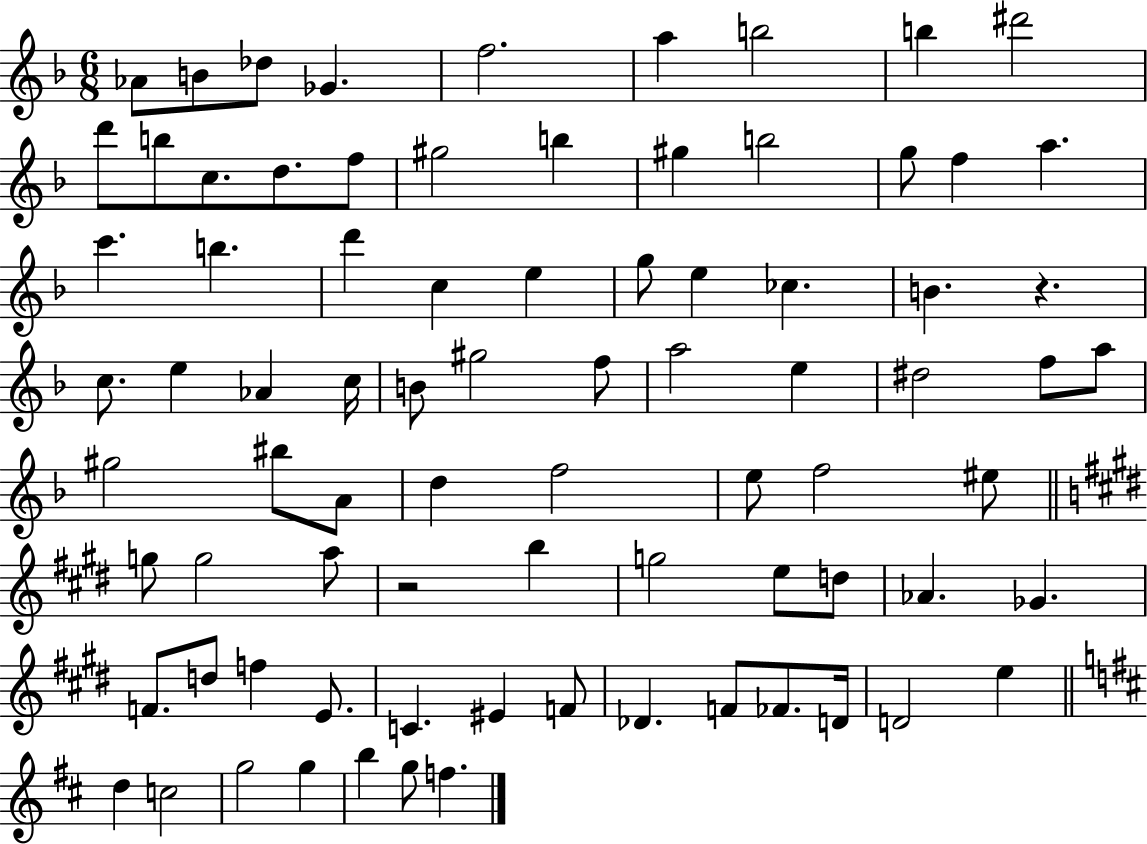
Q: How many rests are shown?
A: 2